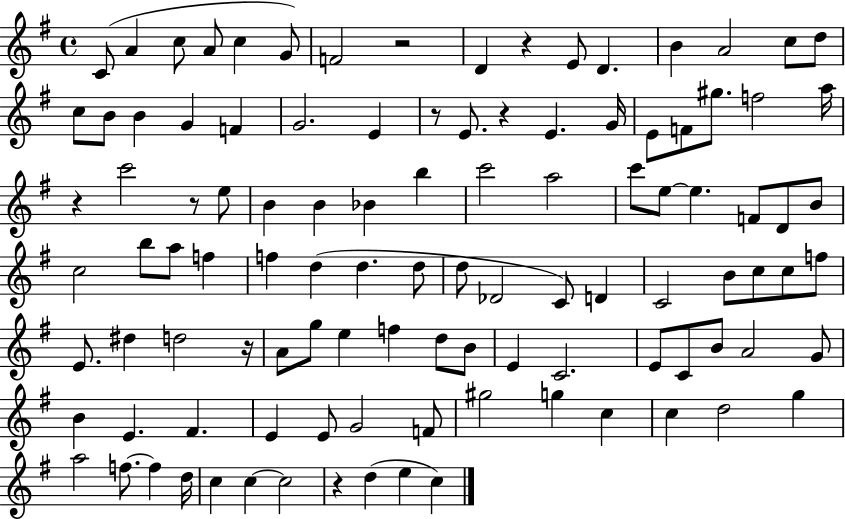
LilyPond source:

{
  \clef treble
  \time 4/4
  \defaultTimeSignature
  \key g \major
  c'8( a'4 c''8 a'8 c''4 g'8) | f'2 r2 | d'4 r4 e'8 d'4. | b'4 a'2 c''8 d''8 | \break c''8 b'8 b'4 g'4 f'4 | g'2. e'4 | r8 e'8. r4 e'4. g'16 | e'8 f'8 gis''8. f''2 a''16 | \break r4 c'''2 r8 e''8 | b'4 b'4 bes'4 b''4 | c'''2 a''2 | c'''8 e''8~ e''4. f'8 d'8 b'8 | \break c''2 b''8 a''8 f''4 | f''4 d''4( d''4. d''8 | d''8 des'2 c'8) d'4 | c'2 b'8 c''8 c''8 f''8 | \break e'8. dis''4 d''2 r16 | a'8 g''8 e''4 f''4 d''8 b'8 | e'4 c'2. | e'8 c'8 b'8 a'2 g'8 | \break b'4 e'4. fis'4. | e'4 e'8 g'2 f'8 | gis''2 g''4 c''4 | c''4 d''2 g''4 | \break a''2 f''8.~ f''4 d''16 | c''4 c''4~ c''2 | r4 d''4( e''4 c''4) | \bar "|."
}